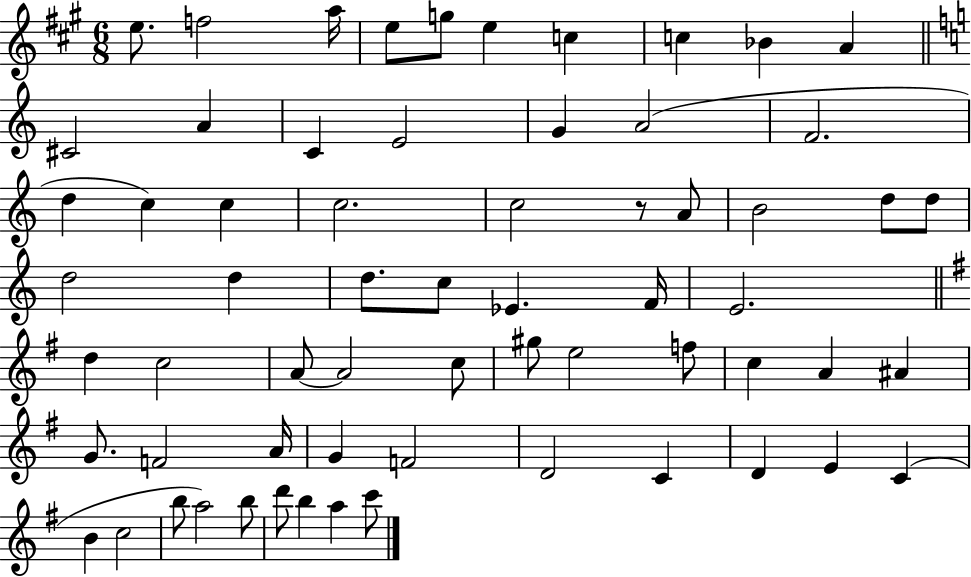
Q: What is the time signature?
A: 6/8